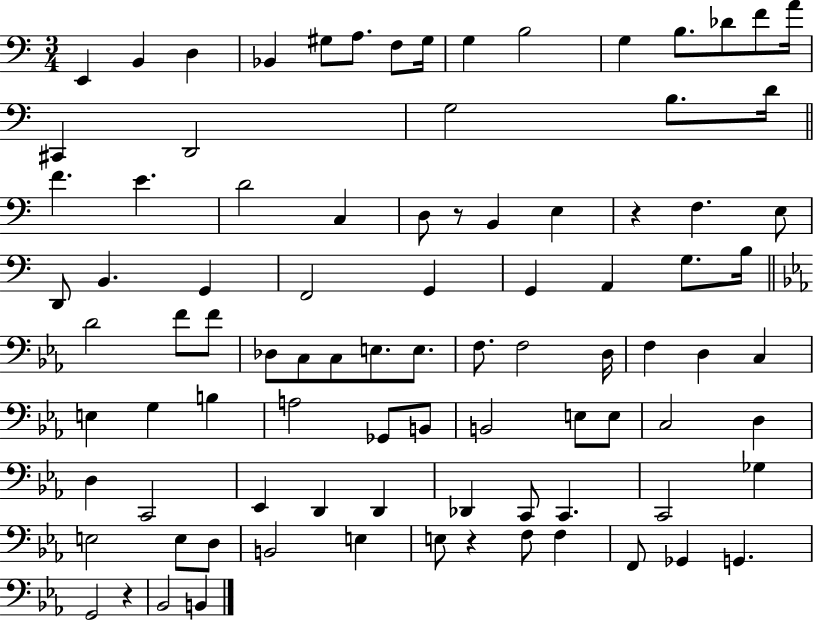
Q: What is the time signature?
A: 3/4